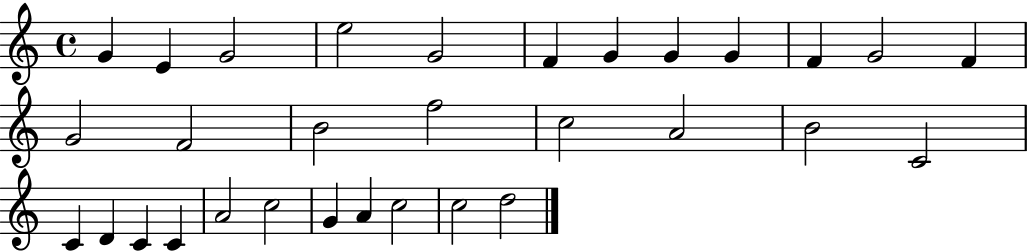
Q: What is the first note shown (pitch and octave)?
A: G4